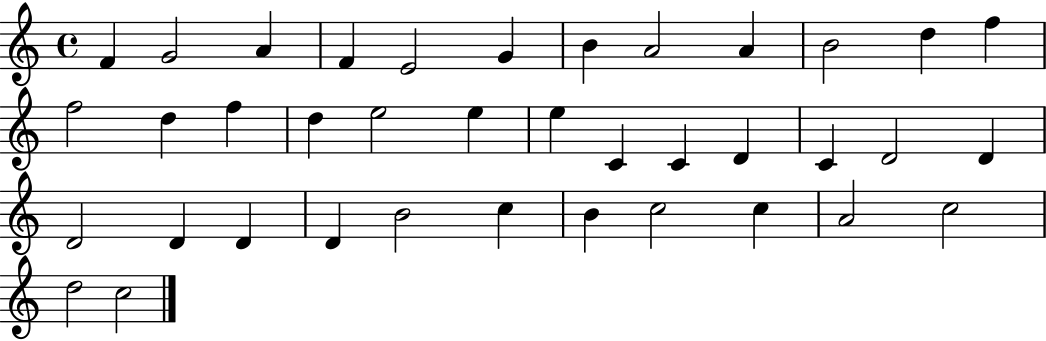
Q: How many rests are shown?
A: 0